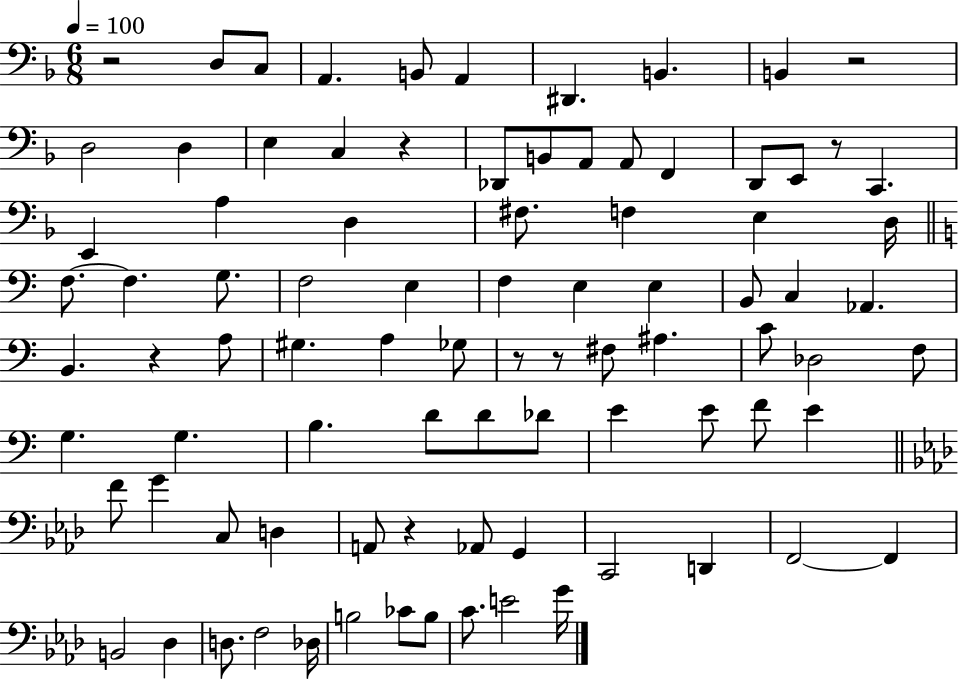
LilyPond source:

{
  \clef bass
  \numericTimeSignature
  \time 6/8
  \key f \major
  \tempo 4 = 100
  r2 d8 c8 | a,4. b,8 a,4 | dis,4. b,4. | b,4 r2 | \break d2 d4 | e4 c4 r4 | des,8 b,8 a,8 a,8 f,4 | d,8 e,8 r8 c,4. | \break e,4 a4 d4 | fis8. f4 e4 d16 | \bar "||" \break \key c \major f8.~ f4. g8. | f2 e4 | f4 e4 e4 | b,8 c4 aes,4. | \break b,4. r4 a8 | gis4. a4 ges8 | r8 r8 fis8 ais4. | c'8 des2 f8 | \break g4. g4. | b4. d'8 d'8 des'8 | e'4 e'8 f'8 e'4 | \bar "||" \break \key f \minor f'8 g'4 c8 d4 | a,8 r4 aes,8 g,4 | c,2 d,4 | f,2~ f,4 | \break b,2 des4 | d8. f2 des16 | b2 ces'8 b8 | c'8. e'2 g'16 | \break \bar "|."
}